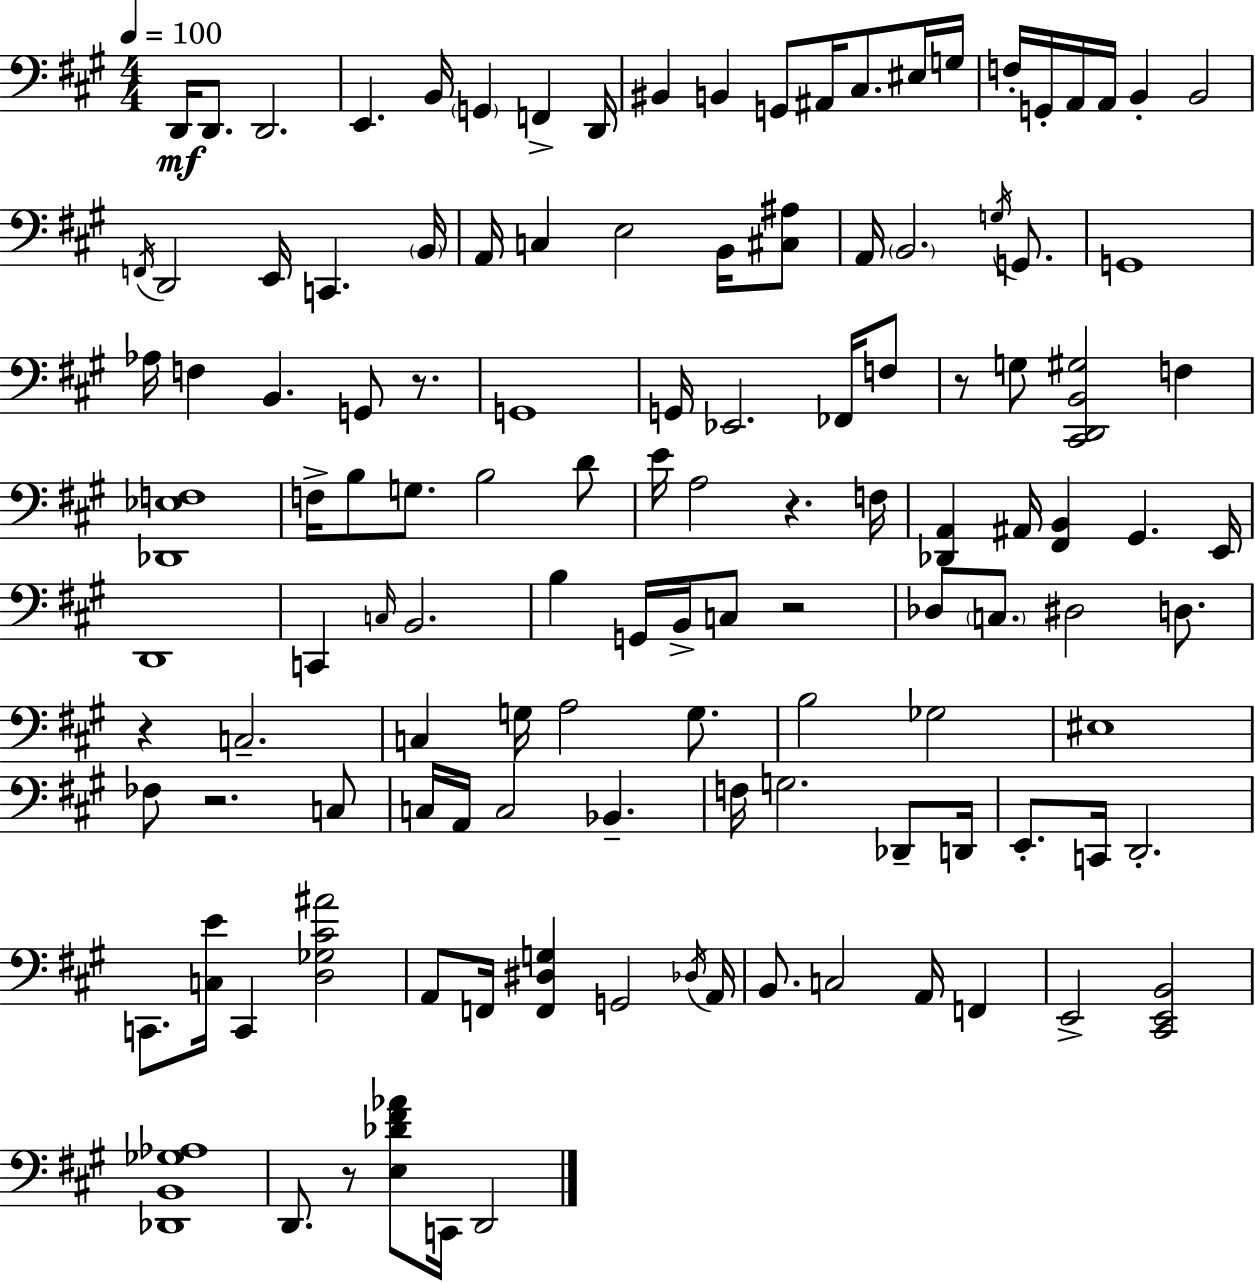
{
  \clef bass
  \numericTimeSignature
  \time 4/4
  \key a \major
  \tempo 4 = 100
  d,16\mf d,8. d,2. | e,4. b,16 \parenthesize g,4 f,4-> d,16 | bis,4 b,4 g,8 ais,16 cis8. eis16 g16 | f16-. g,16-. a,16 a,16 b,4-. b,2 | \break \acciaccatura { f,16 } d,2 e,16 c,4. \parenthesize b,16 | a,16 c4 e2 b,16 <cis ais>8 | a,16 \parenthesize b,2. \acciaccatura { g16 } g,8. | g,1 | \break aes16 f4 b,4. g,8 r8. | g,1 | g,16 ees,2. fes,16 f8 | r8 g8 <cis, d, b, gis>2 f4 | \break <des, ees f>1 | f16-> b8 g8. b2 d'8 | e'16 a2 r4. f16 | <des, a,>4 ais,16 <fis, b,>4 gis,4. e,16 | \break d,1 | c,4 \grace { c16 } b,2. | b4 g,16 b,16-> c8 r2 | des8 \parenthesize c8. dis2 d8. | \break r4 c2.-- | c4 g16 a2 g8. | b2 ges2 | eis1 | \break fes8 r2. c8 | c16 a,16 c2 bes,4.-- | f16 g2. des,8-- d,16 | e,8.-. c,16 d,2.-. | \break c,8. <c e'>16 c,4 <d ges cis' ais'>2 | a,8 f,16 <f, dis g>4 g,2 \acciaccatura { des16 } a,16 | b,8. c2 a,16 f,4 | e,2-> <cis, e, b,>2 | \break <des, b, ges aes>1 | d,8. r8 <e des' fis' aes'>8 c,16 d,2 | \bar "|."
}